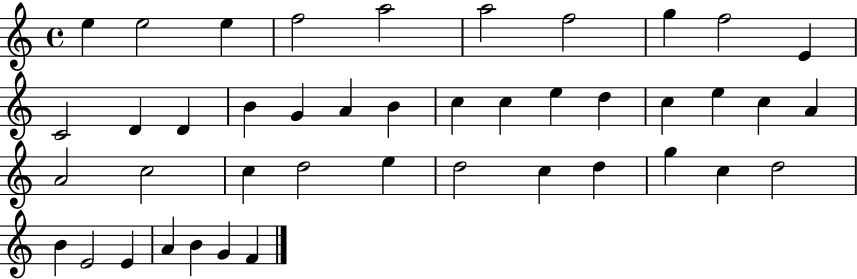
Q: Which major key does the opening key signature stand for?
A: C major